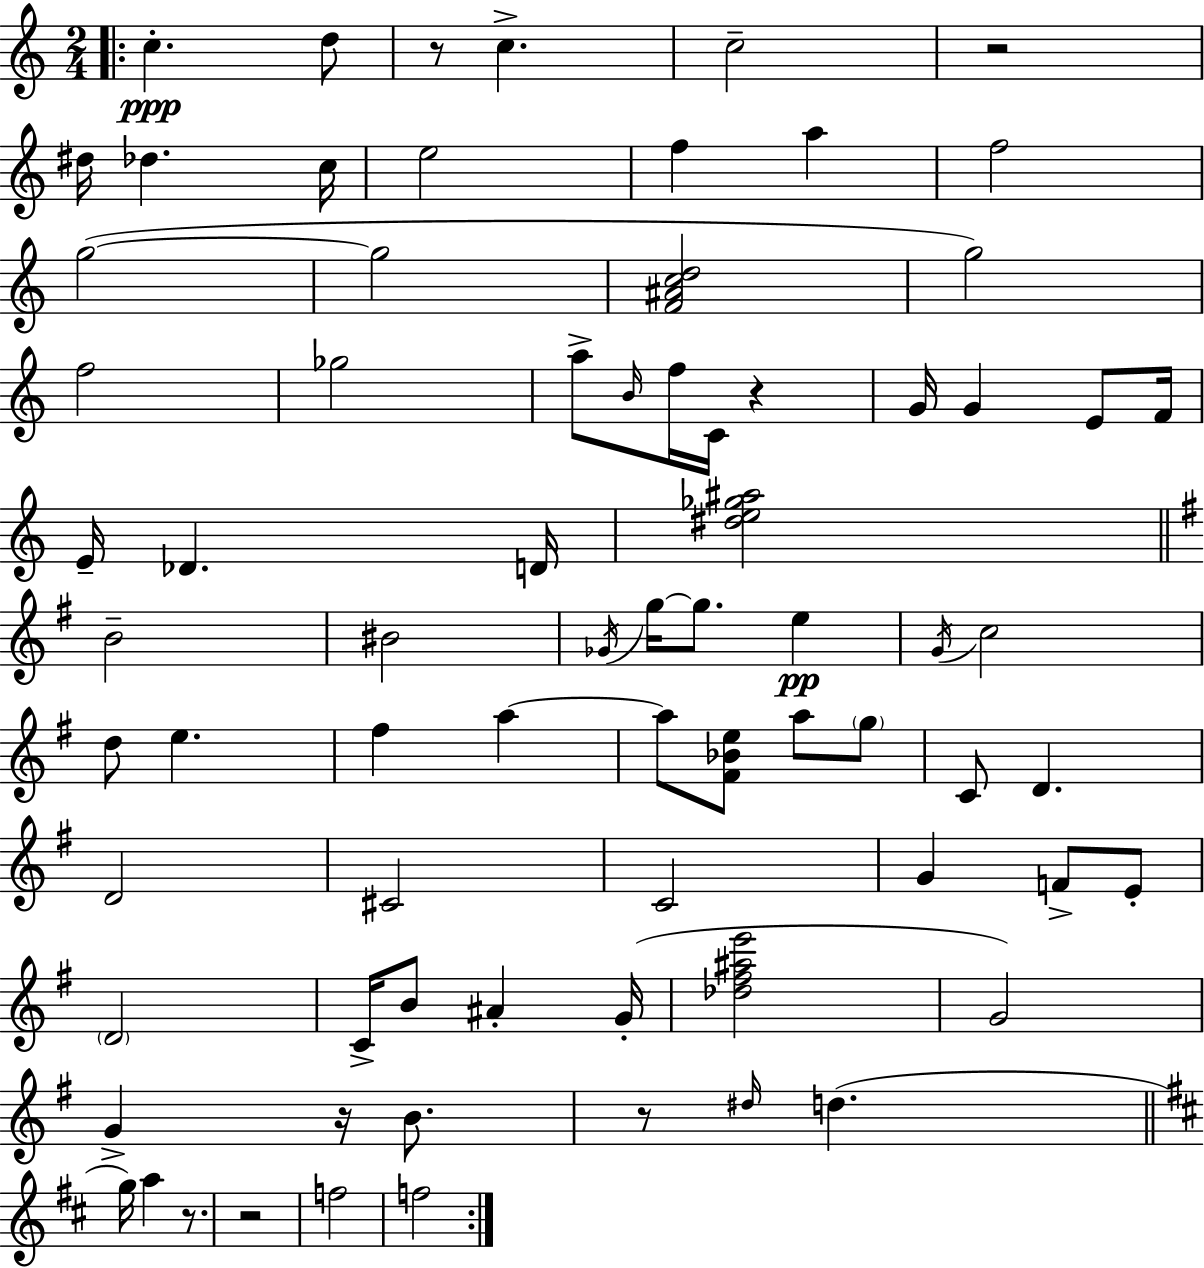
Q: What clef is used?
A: treble